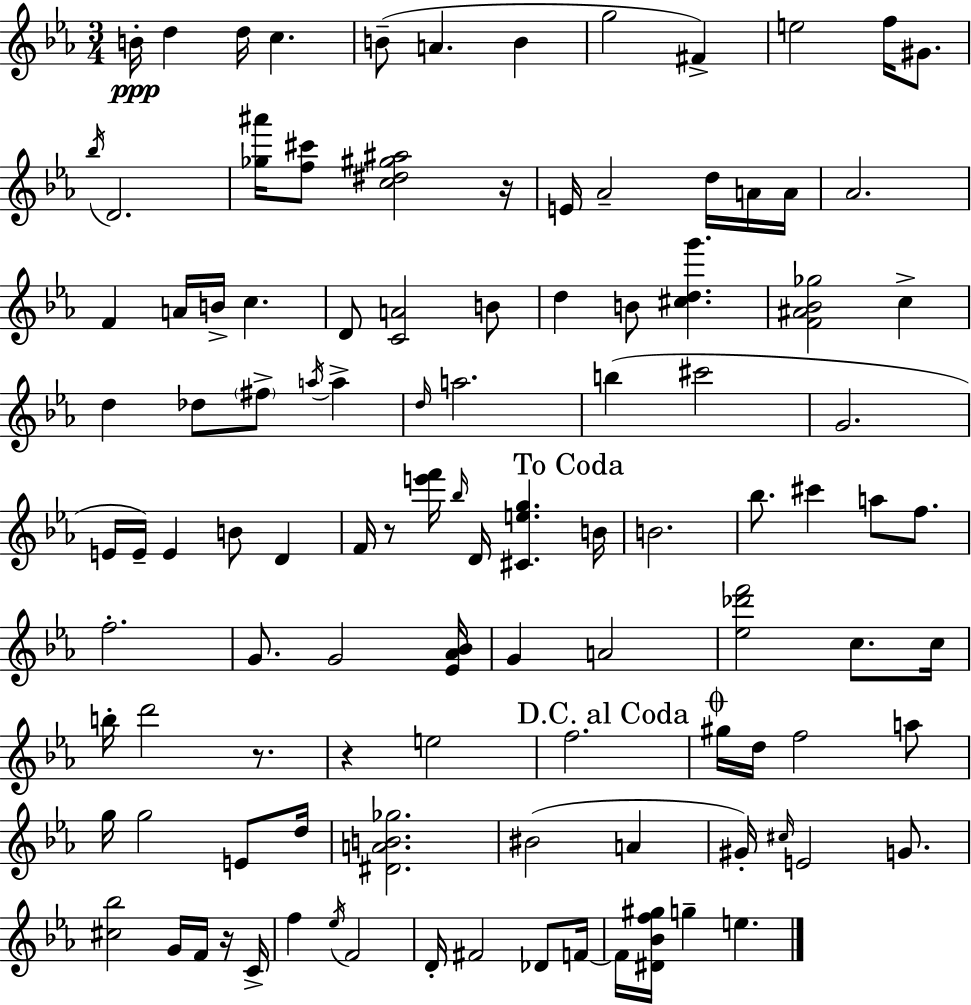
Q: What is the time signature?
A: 3/4